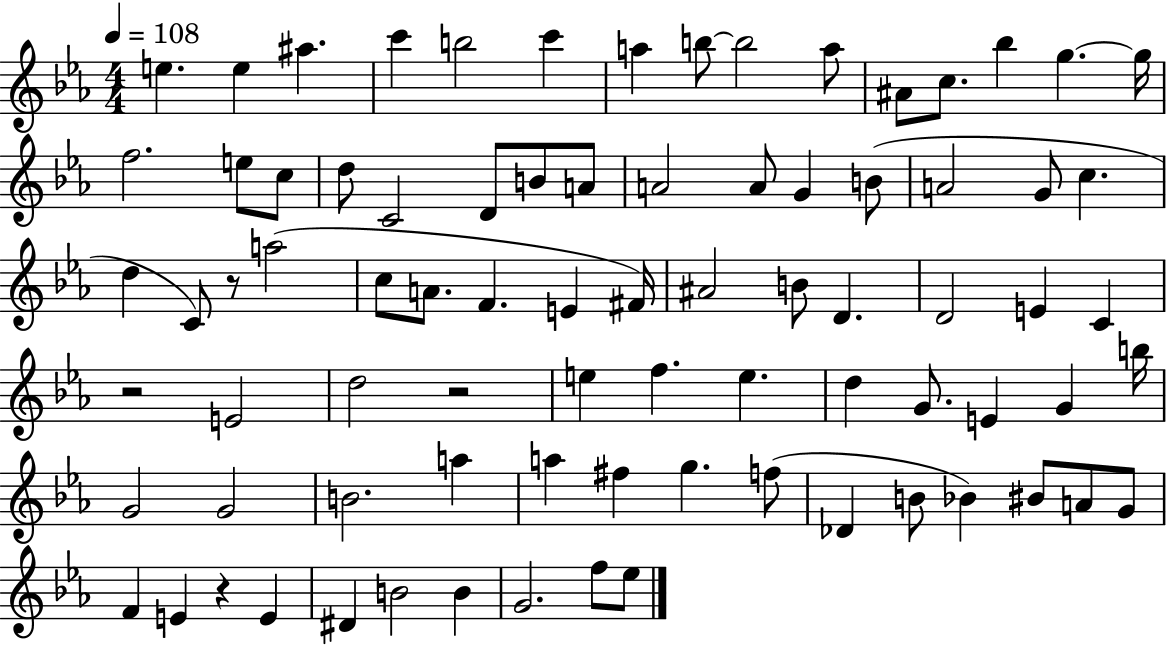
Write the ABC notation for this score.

X:1
T:
M:4/4
L:1/8
Q:1/4=108
K:Eb
=e3 =e2 ^a3 | c'2 =b4 c'2 | =a2 =b- =b4 =a | ^A c3/2 b2 g3- g/2 |
f6 =e c | d C4 D =B =A | =A4 =A G2 (=B | =A4 G c3 |
d2 C) z (=a4 | c =A3/2 F3 =E2 ^F/2) | ^A4 =B D3 | D4 =E2 C2 |
z4 =E4 | d4 z4 | =e2 f3 =e3 | d2 G3/2 =E2 G2 =b/2 |
G4 G4 | =B6 =a2 | =a2 ^f2 g3 (=f | _D2 =B _B2) ^B =A G |
F2 =E2 z2 =E2 | ^D2 =B4 =B2 | G6 f e |]